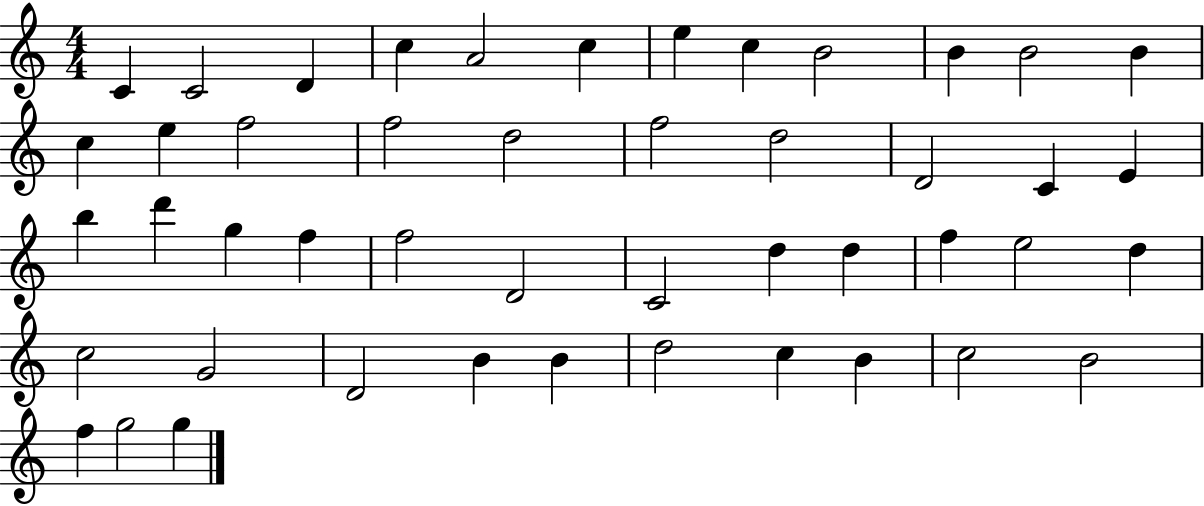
X:1
T:
M:4/4
L:1/8
K:C
C2 C4 D2 | c2 A4 c2 | e2 c2 B4 | B2 B4 B2 |
c2 e2 f4 | f4 d4 | f4 d4 | D4 C2 E2 |
b2 d'2 g2 f2 | f4 D4 | C4 d2 d2 | f2 e4 d2 |
c4 G4 | D4 B2 B2 | d4 c2 B2 | c4 B4 |
f2 g4 g2 |]